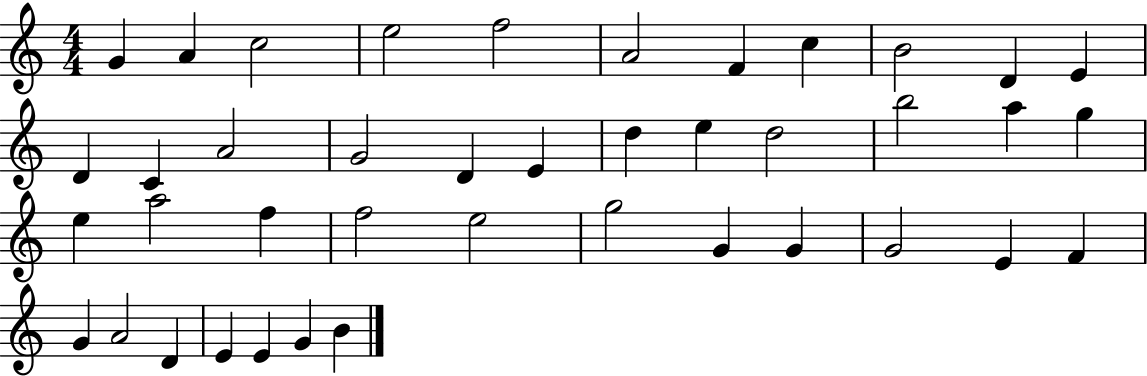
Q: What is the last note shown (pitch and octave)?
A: B4